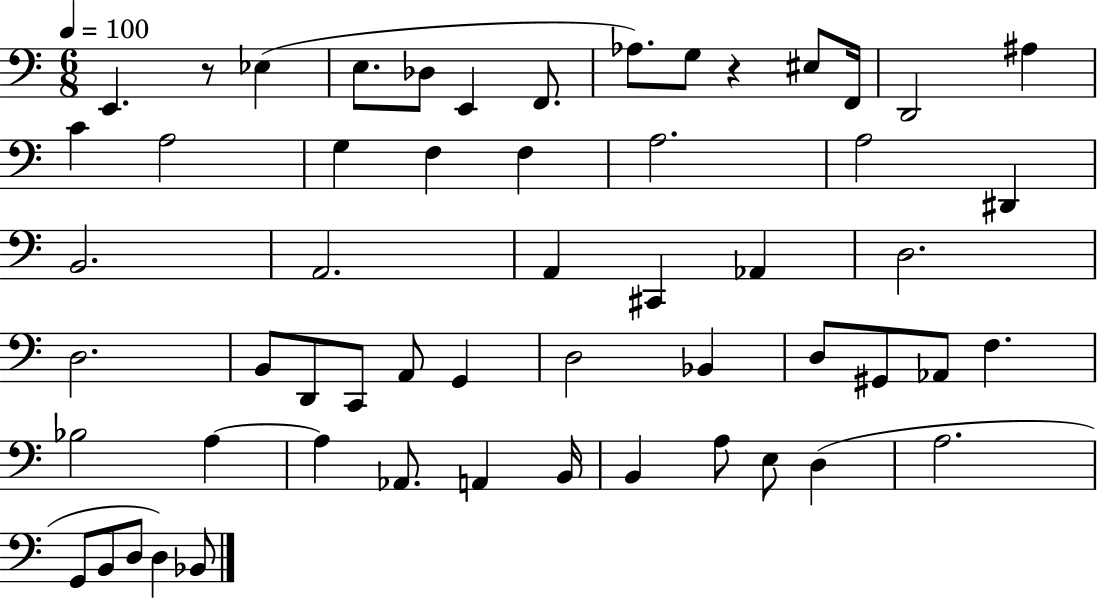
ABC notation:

X:1
T:
M:6/8
L:1/8
Q:1/4=100
K:C clef=bass
E,,3 z (_E,2 | E,3/2 _D, E,,2 F,,3/2 | _A,3/2) G, z2 ^E, F,,/2 | D,,4 ^A,2 |
C2 A,4 | G,2 F,2 F,2 | A,6 | A,4 ^D,,2 |
B,,6 | A,,6 | A,,2 ^C,,2 _A,,2 | D,6 |
D,6 | B,, D,, C,, A,, G,,2 | D,4 _B,,2 | D, ^G,, _A,, F,3 |
_B,4 A,2- | A,2 _A,,3/2 =A,,2 B,,/2 | B,,2 A, E, (D,2 | A,6 |
G,, B,, D, D,2) _B,, |]